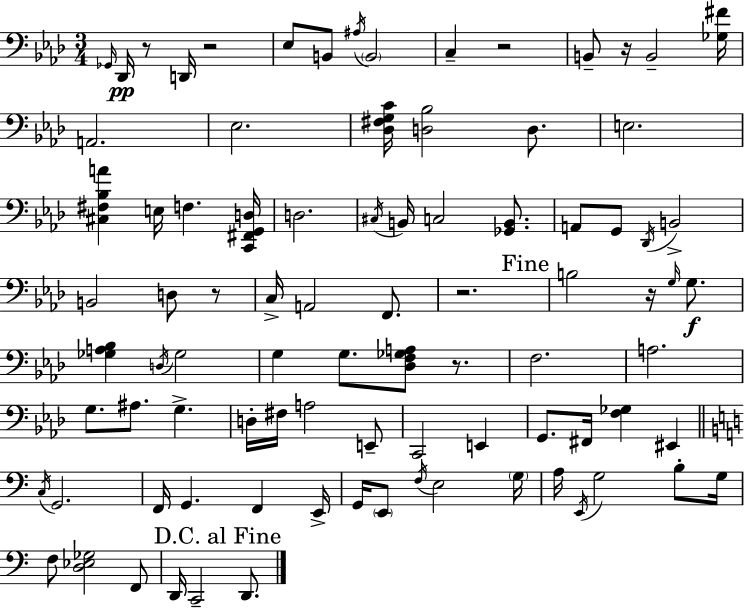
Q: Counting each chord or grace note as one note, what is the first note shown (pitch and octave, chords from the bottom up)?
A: Gb2